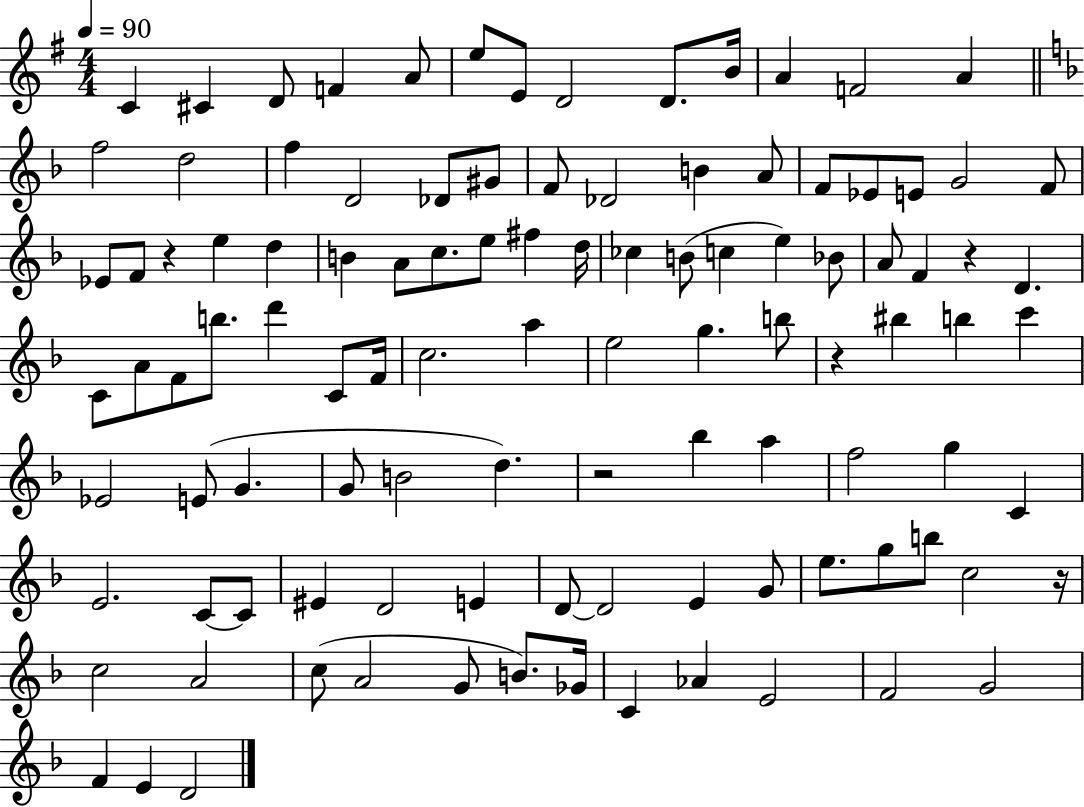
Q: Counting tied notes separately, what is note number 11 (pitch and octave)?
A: A4